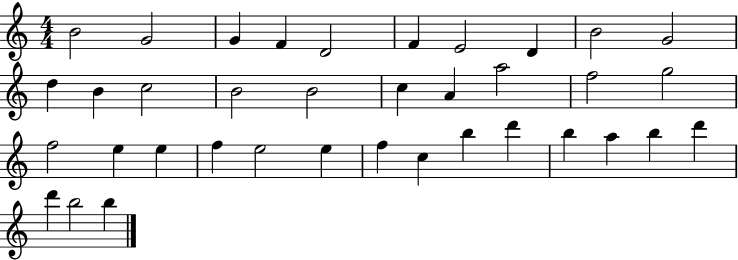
{
  \clef treble
  \numericTimeSignature
  \time 4/4
  \key c \major
  b'2 g'2 | g'4 f'4 d'2 | f'4 e'2 d'4 | b'2 g'2 | \break d''4 b'4 c''2 | b'2 b'2 | c''4 a'4 a''2 | f''2 g''2 | \break f''2 e''4 e''4 | f''4 e''2 e''4 | f''4 c''4 b''4 d'''4 | b''4 a''4 b''4 d'''4 | \break d'''4 b''2 b''4 | \bar "|."
}